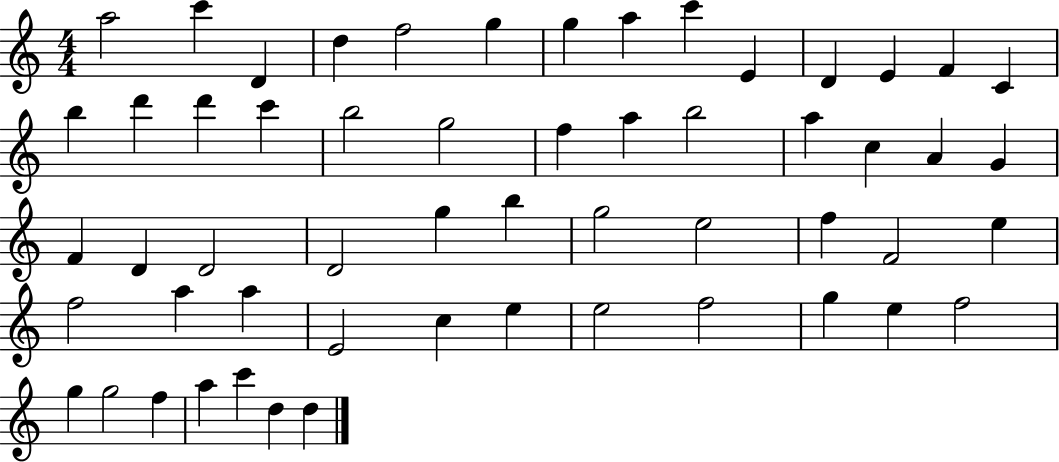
X:1
T:
M:4/4
L:1/8
K:C
a4 c'2 D2 | d2 f4 g2 | g2 a2 c'2 E2 | D2 E2 F2 C2 |
b2 d'2 d'2 c'2 | b4 g4 | f2 a2 b4 | a2 c2 A2 G2 |
F2 D2 D4 | D4 g2 b2 | g4 e4 | f2 F4 e2 |
f4 a2 a2 | E4 c2 e2 | e4 f4 | g2 e2 f4 |
g2 g4 f2 | a2 c'2 d2 d2 |]